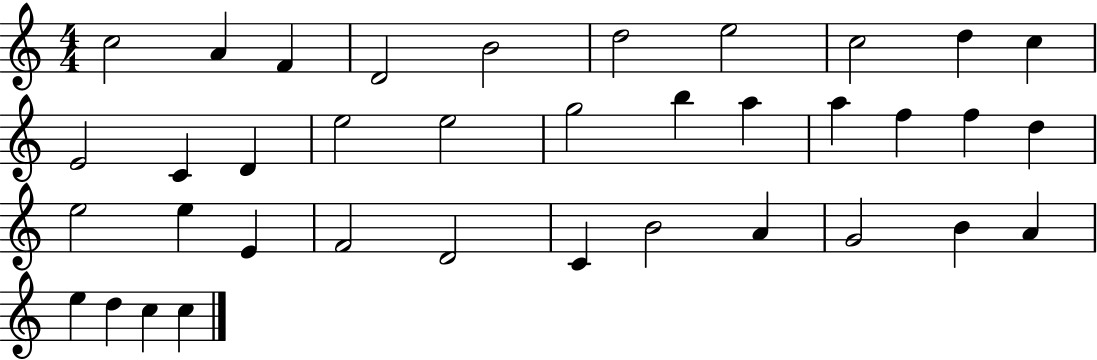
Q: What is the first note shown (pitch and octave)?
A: C5